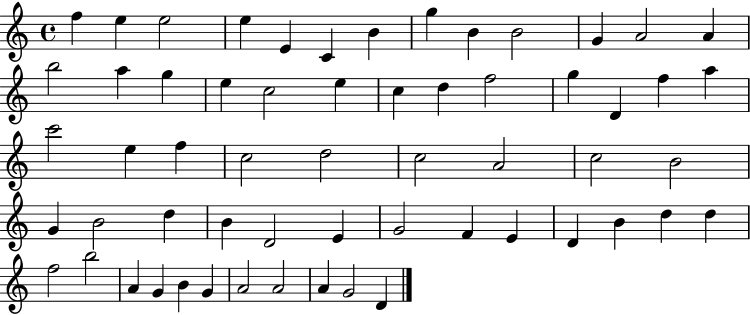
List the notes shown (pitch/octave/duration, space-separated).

F5/q E5/q E5/h E5/q E4/q C4/q B4/q G5/q B4/q B4/h G4/q A4/h A4/q B5/h A5/q G5/q E5/q C5/h E5/q C5/q D5/q F5/h G5/q D4/q F5/q A5/q C6/h E5/q F5/q C5/h D5/h C5/h A4/h C5/h B4/h G4/q B4/h D5/q B4/q D4/h E4/q G4/h F4/q E4/q D4/q B4/q D5/q D5/q F5/h B5/h A4/q G4/q B4/q G4/q A4/h A4/h A4/q G4/h D4/q